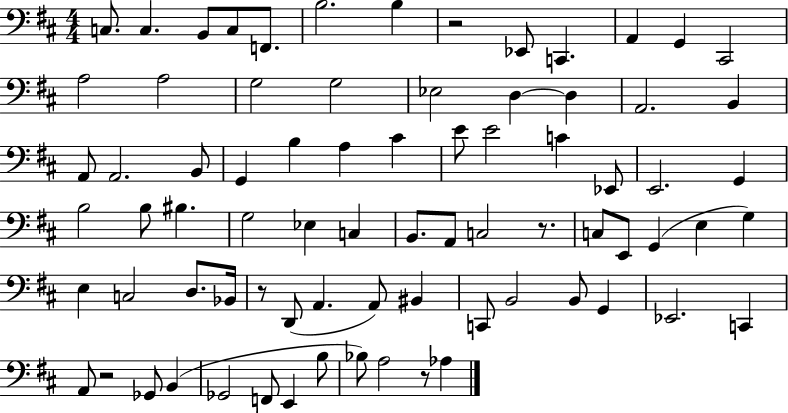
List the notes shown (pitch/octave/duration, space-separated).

C3/e. C3/q. B2/e C3/e F2/e. B3/h. B3/q R/h Eb2/e C2/q. A2/q G2/q C#2/h A3/h A3/h G3/h G3/h Eb3/h D3/q D3/q A2/h. B2/q A2/e A2/h. B2/e G2/q B3/q A3/q C#4/q E4/e E4/h C4/q Eb2/e E2/h. G2/q B3/h B3/e B#3/q. G3/h Eb3/q C3/q B2/e. A2/e C3/h R/e. C3/e E2/e G2/q E3/q G3/q E3/q C3/h D3/e. Bb2/s R/e D2/e A2/q. A2/e B#2/q C2/e B2/h B2/e G2/q Eb2/h. C2/q A2/e R/h Gb2/e B2/q Gb2/h F2/e E2/q B3/e Bb3/e A3/h R/e Ab3/q